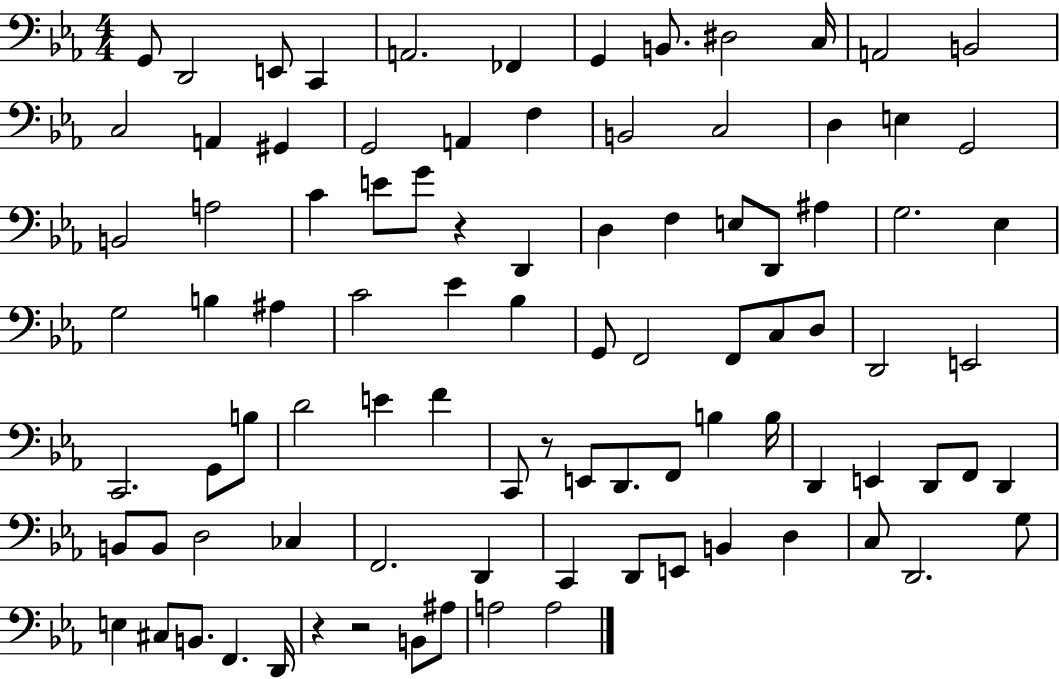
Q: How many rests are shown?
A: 4